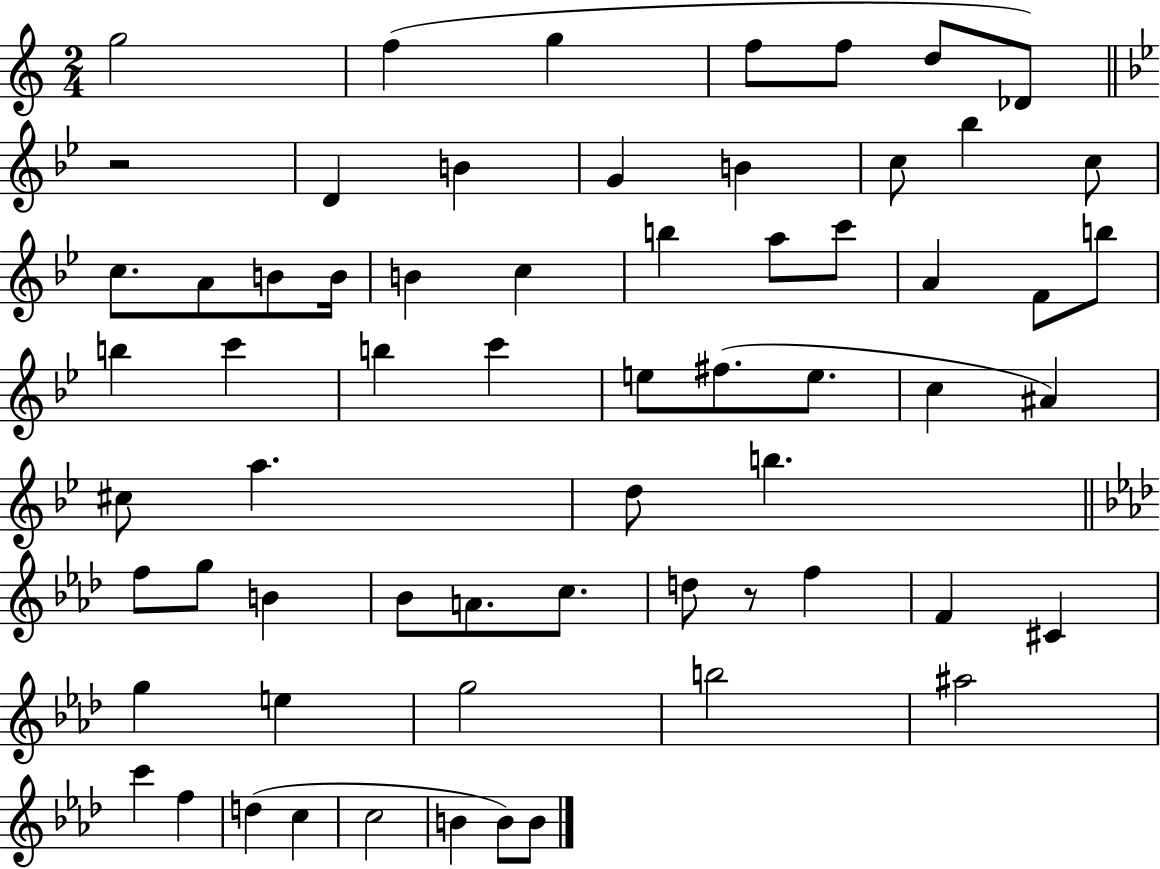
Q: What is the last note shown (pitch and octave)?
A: B4